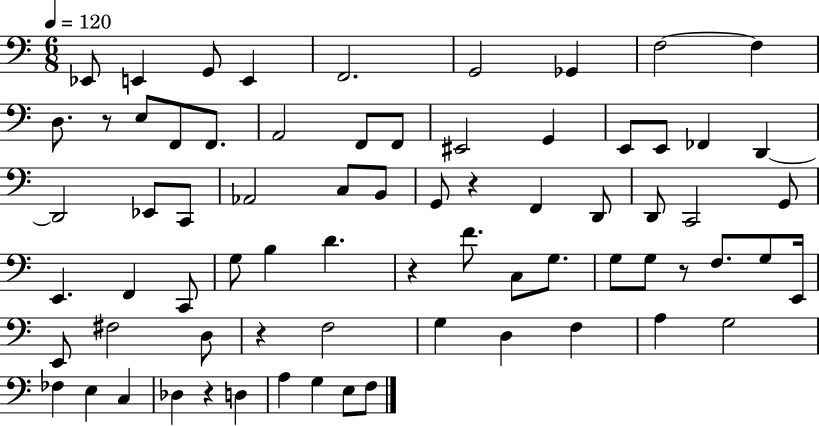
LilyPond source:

{
  \clef bass
  \numericTimeSignature
  \time 6/8
  \key c \major
  \tempo 4 = 120
  ees,8 e,4 g,8 e,4 | f,2. | g,2 ges,4 | f2~ f4 | \break d8. r8 e8 f,8 f,8. | a,2 f,8 f,8 | eis,2 g,4 | e,8 e,8 fes,4 d,4~ | \break d,2 ees,8 c,8 | aes,2 c8 b,8 | g,8 r4 f,4 d,8 | d,8 c,2 g,8 | \break e,4. f,4 c,8 | g8 b4 d'4. | r4 f'8. c8 g8. | g8 g8 r8 f8. g8 e,16 | \break e,8 fis2 d8 | r4 f2 | g4 d4 f4 | a4 g2 | \break fes4 e4 c4 | des4 r4 d4 | a4 g4 e8 f8 | \bar "|."
}